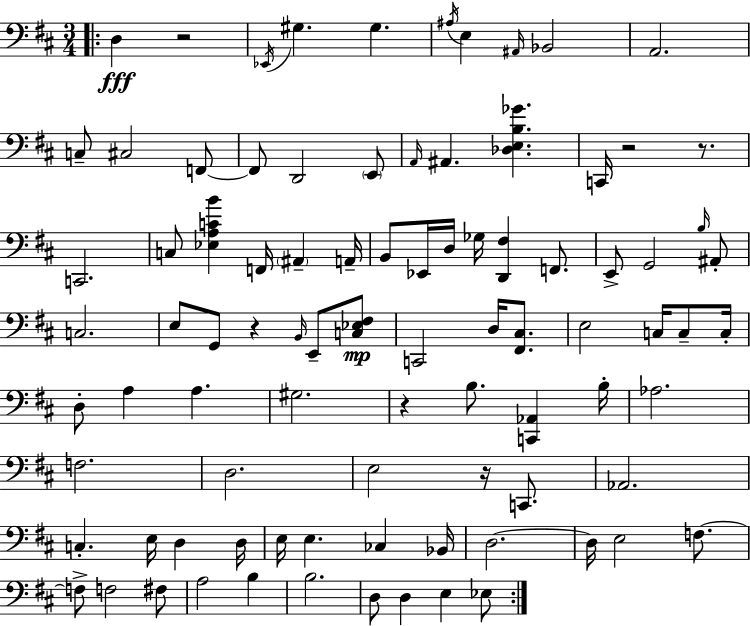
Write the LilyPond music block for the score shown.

{
  \clef bass
  \numericTimeSignature
  \time 3/4
  \key d \major
  \repeat volta 2 { \bar ".|:" d4\fff r2 | \acciaccatura { ees,16 } gis4. gis4. | \acciaccatura { ais16 } e4 \grace { ais,16 } bes,2 | a,2. | \break c8-- cis2 f,8~ | f,8 d,2 \parenthesize e,8 | \grace { a,16 } ais,4. <des e b ges'>4. | c,16 r2 r8. | \break c,2. | c8 <ees a c' b'>4 f,16 \parenthesize ais,4-- a,16-- | b,8 ees,16 d16 ges16 <d, fis>4 f,8. | e,8-> g,2 \grace { b16 } ais,8-. | \break c2. | e8 g,8 r4 \grace { b,16 } e,8-- <c ees fis>8\mp | c,2 d16 <fis, cis>8. | e2 c16 c8-- c16-. | \break d8-. a4 a4. | gis2. | r4 b8. <c, aes,>4 b16-. | aes2. | \break f2. | d2. | e2 r16 c,8. | aes,2. | \break c4.-. e16 d4 d16 | e16 e4. ces4 bes,16 | d2.~ | d16 e2 f8.~ | \break f8-> f2 fis8 | a2 b4 | b2. | d8 d4 e4 ees8 | \break }
}